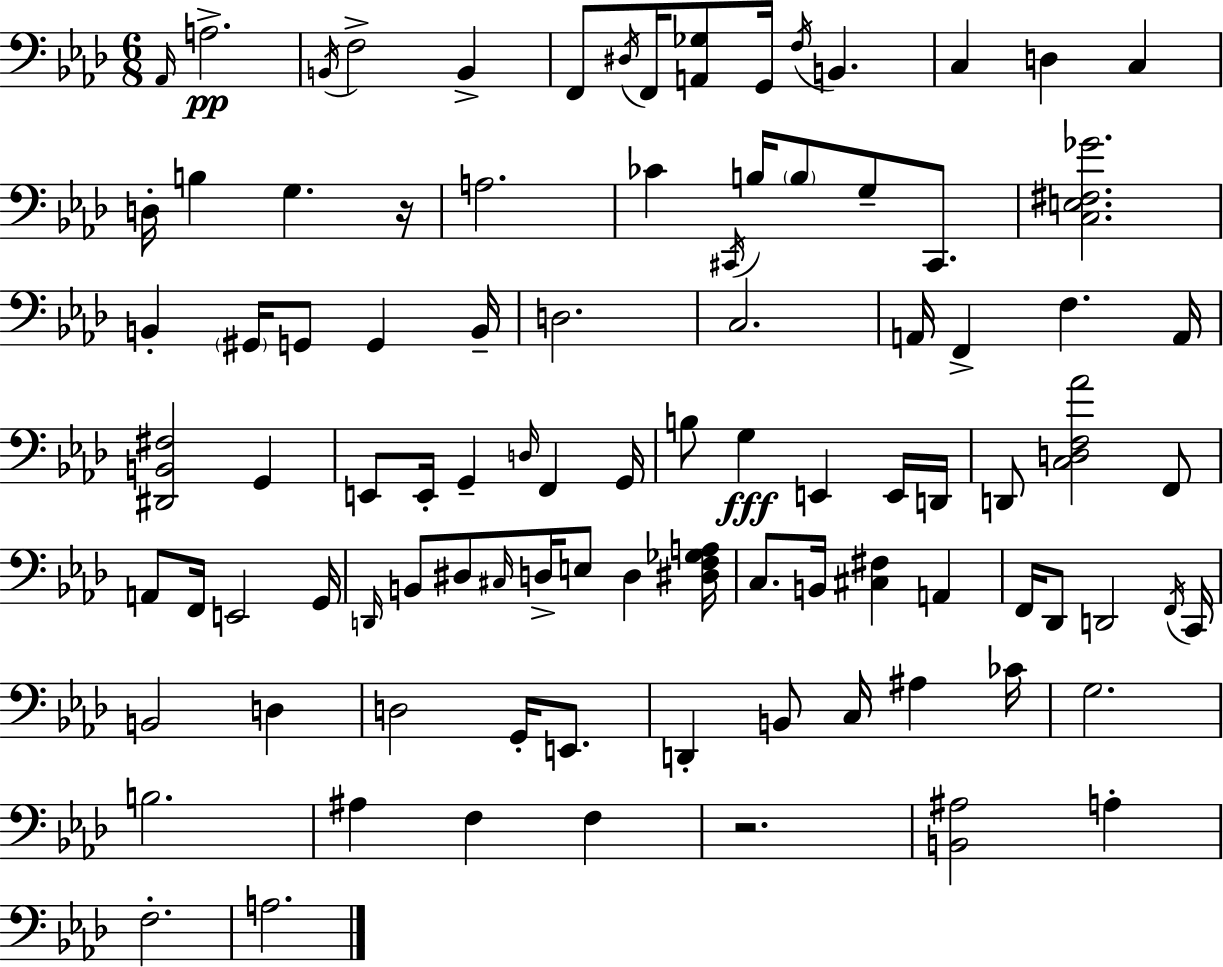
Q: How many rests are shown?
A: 2